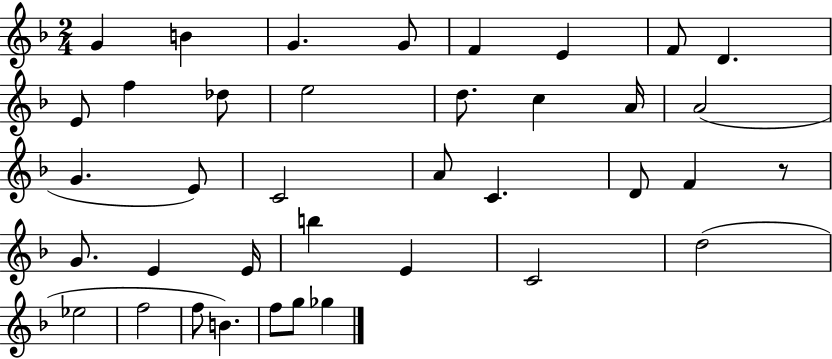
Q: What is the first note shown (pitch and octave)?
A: G4